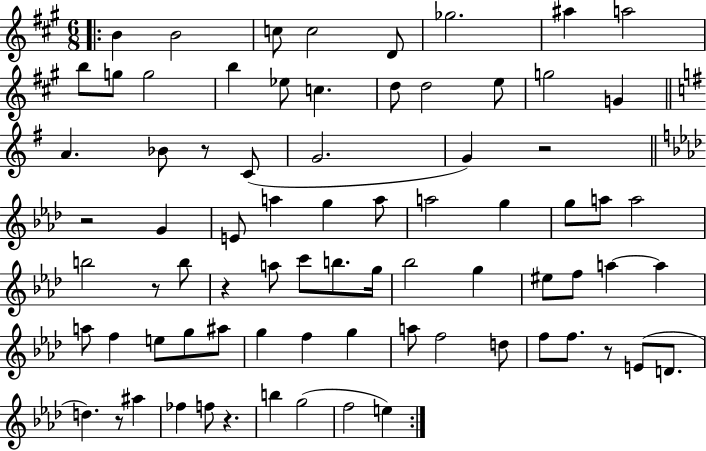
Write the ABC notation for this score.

X:1
T:
M:6/8
L:1/8
K:A
|: B2 B4 | =c =c4 D | _g6 | ^a2 =a4 |
b =g =g4 | b2 _e =c3 | d d4 e | =g4 =G2 ||
K:G
A3 _B z (C | G6 | G2) z4 ||
K:Ab
z4 G2 | =E =a2 g2 =a | =a4 g2 | g =a =a4 |
=b4 z =b | z2 =a c' =b3/2 g/2 | b4 g2 | ^e f =a2- =a2 |
=a f2 =e g ^a | g2 f2 g2 | =a f4 =d | f f3/2 z (=E =D3/2 |
=d3) z ^a2 | _f2 =f z3 | =b2 (g4 | f4 =e2) :|